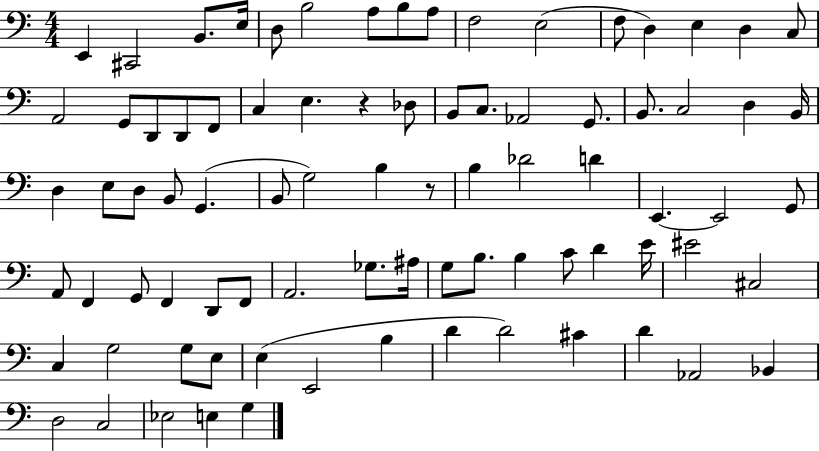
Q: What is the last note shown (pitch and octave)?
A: G3